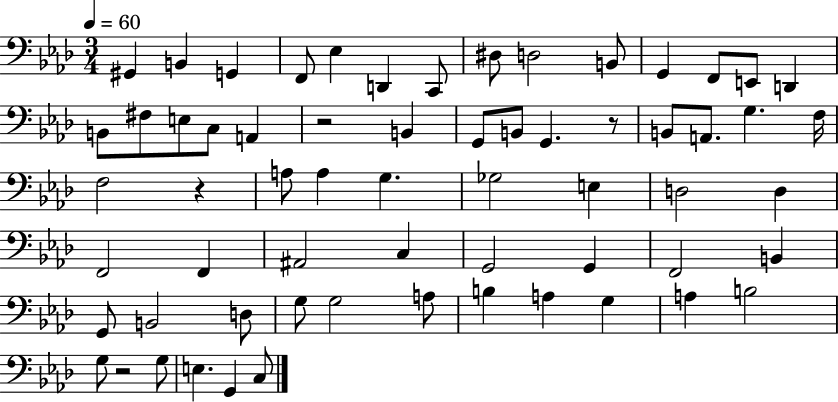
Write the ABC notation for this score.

X:1
T:
M:3/4
L:1/8
Q:1/4=60
K:Ab clef=bass
^G,,2 =B,,2 =G,,2 | F,, E,2 =D,,2 C,, | ^D, =D,4 =B,, | G,,2 F,, =E,, =D,,2 |
=B,, ^F, =E, C, =A,,2 | z4 =B,,2 | G,, =B,, G,,3 z | =B,, =A,,3/2 G,3 F,/2 |
F,4 z2 | =A, =A,2 G,3 | _G,4 =E,2 | =D,4 =D,2 |
F,,4 F,,2 | ^A,,4 C,2 | G,,4 G,,2 | F,,4 =B,,2 |
G,, =B,,4 =D, | G, G,4 =A, | =B,2 =A,2 G,2 | =A,2 =B,4 |
G, z4 G, | =E,3 G,,2 C, |]